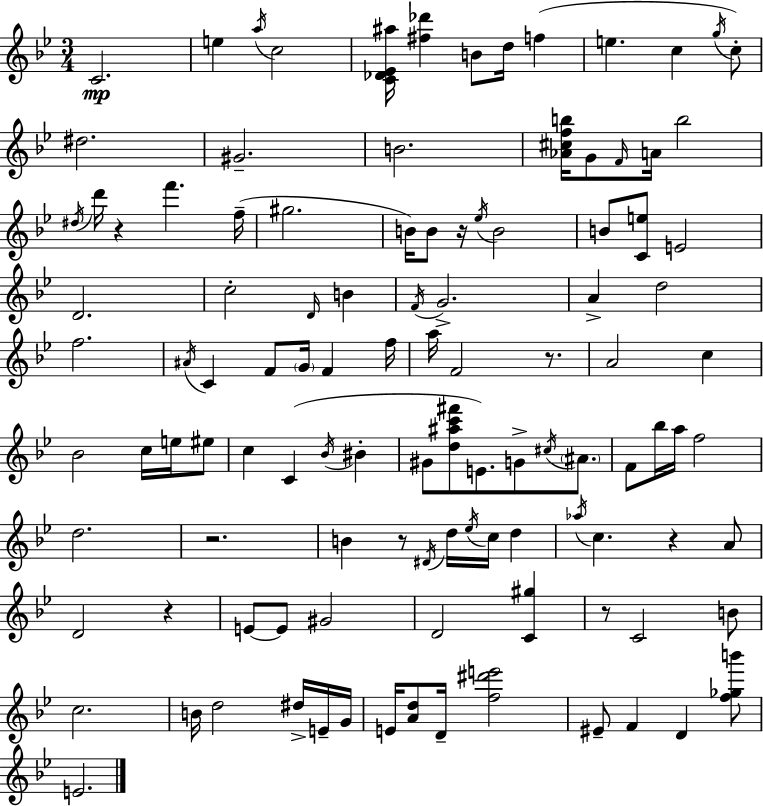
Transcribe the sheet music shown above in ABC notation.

X:1
T:
M:3/4
L:1/8
K:Gm
!mp!C6 | =e2 {/a/2} c4 | [C_DE^a]/2 [^f_d']2 =B =d/2 (=f2 | =e3 c2 {/g/2} .c) |
^d6 | !tenuto!^G6 | =B6 | [_A^cf=b]/2 G {F/2} =A/2 =b4 |
{/^d/2} =d'/2 z2 f'3 (!tenuto!f/2 | ^g6 | =B/2) =B z/2 {/e/2} =B4 | =B [C=e] =E4 |
D6 | .c4 {D/2} =B2 | {/F/2} !accent!G6 | !accent!A2 d4 |
f6 | {/^A/2} C2 F G/2 F2 f/2 | a/2 F4 z3/2 | A4 c2 |
B4 c/2 =e/2 ^e | c2 (C2 {/B/2} .^B2 | ^G [d^ac'^f'] =E3/2) !accent!=G {/^c/2} ^A3/2 | F b/2 a/2 f4 |
d6 | z6 | =B2 z {/^D/2} =d/2 {/e/2} c/2 =d2 | {/_a/2} c3 z2 =A |
D4 z2 | =E- =E ^G4 | D4 [C^g]2 | z C4 =B |
c6 | =B/2 d4 !accent!^d/2 !tenuto!=E/2 G/2 | =E/2 [Ad] !tenuto!D/2 [f^d'=e']4 | !tenuto!^E F2 D2 [f_g=b'] |
=E6 |]